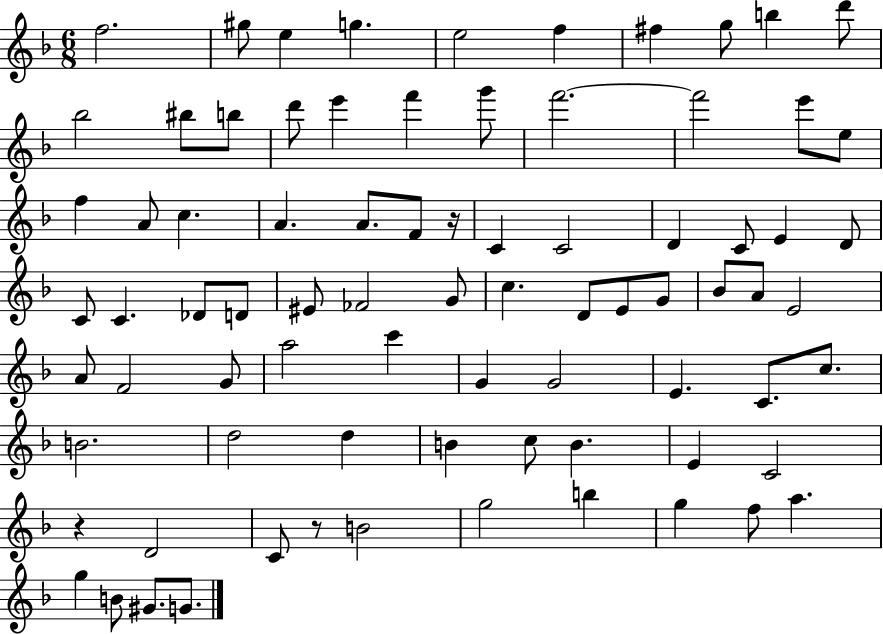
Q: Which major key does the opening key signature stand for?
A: F major